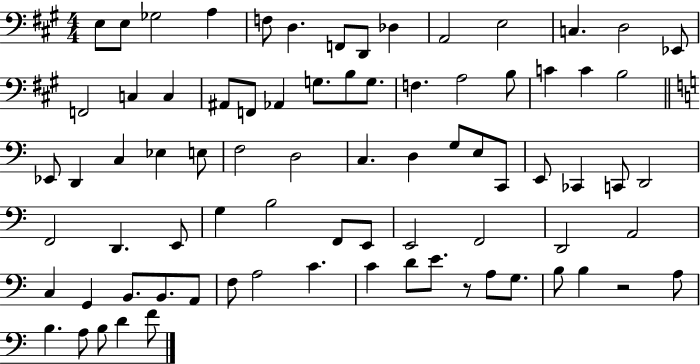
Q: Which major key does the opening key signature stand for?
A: A major